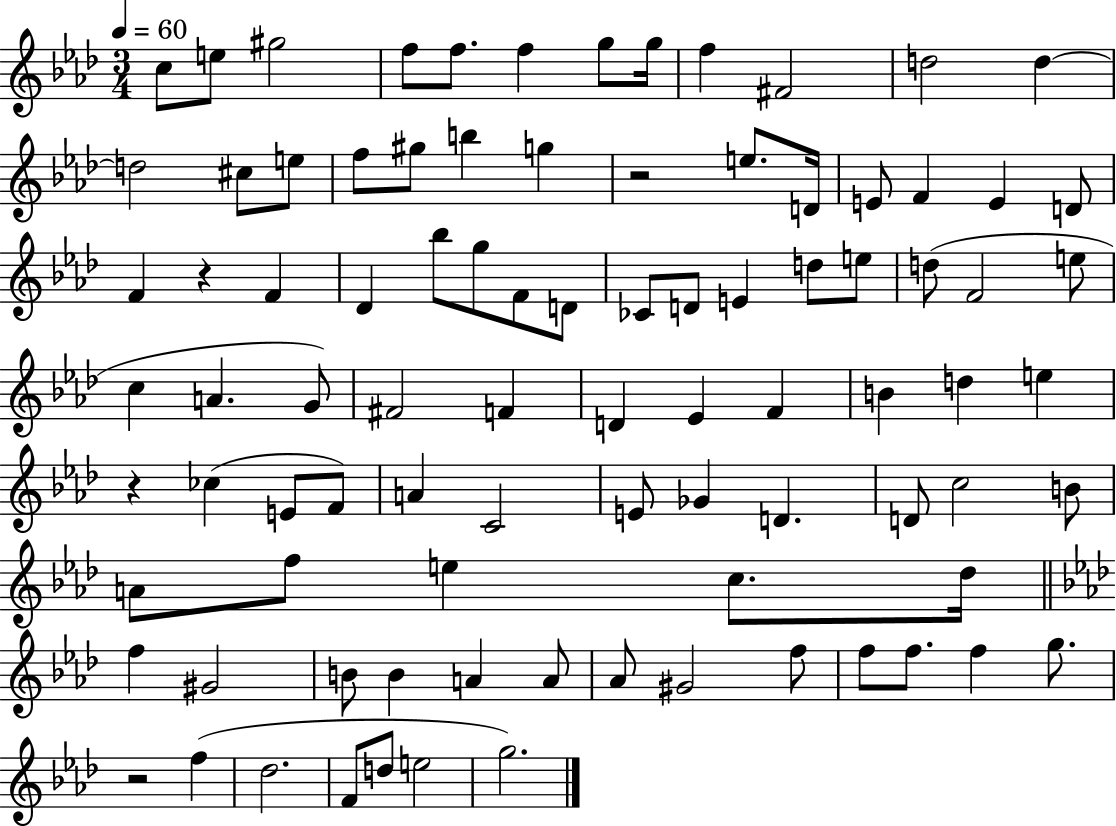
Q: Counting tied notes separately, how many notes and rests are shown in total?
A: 90